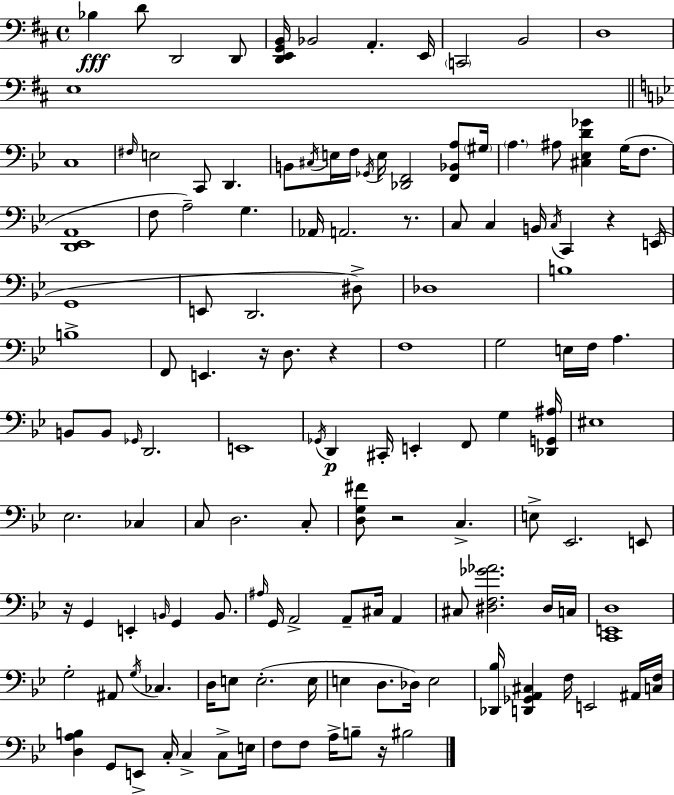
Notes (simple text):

Bb3/q D4/e D2/h D2/e [D2,E2,G2,B2]/s Bb2/h A2/q. E2/s C2/h B2/h D3/w E3/w C3/w {F#3/s} E3/h C2/e D2/q. B2/e {C#3/s} E3/s F3/s {Gb2/s} E3/s [Db2,F2]/h [F2,Bb2,A3]/e G#3/s A3/q. A#3/e [C#3,Eb3,D4,Gb4]/q G3/s F3/e. [D2,Eb2,A2]/w F3/e A3/h G3/q. Ab2/s A2/h. R/e. C3/e C3/q B2/s {C3/s} C2/q R/q E2/s G2/w E2/e D2/h. D#3/e Db3/w B3/w B3/w F2/e E2/q. R/s D3/e. R/q F3/w G3/h E3/s F3/s A3/q. B2/e B2/e {Gb2/s} D2/h. E2/w {Gb2/s} D2/q C#2/s E2/q F2/e G3/q [Db2,G2,A#3]/s E#3/w Eb3/h. Cb3/q C3/e D3/h. C3/e [D3,G3,F#4]/e R/h C3/q. E3/e Eb2/h. E2/e R/s G2/q E2/q {B2/s} G2/q B2/e. {A#3/s} G2/s A2/h A2/e C#3/s A2/q C#3/e [D#3,F3,Gb4,Ab4]/h. D#3/s C3/s [C2,E2,D3]/w G3/h A#2/e {G3/s} Cb3/q. D3/s E3/e E3/h. E3/s E3/q D3/e. Db3/s E3/h [Db2,Bb3]/s [D2,Gb2,A2,C#3]/q F3/s E2/h A#2/s [C3,F3]/s [D3,A3,B3]/q G2/e E2/e C3/s C3/q C3/e E3/s F3/e F3/e A3/s B3/e R/s B#3/h